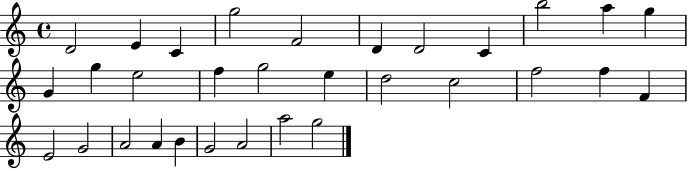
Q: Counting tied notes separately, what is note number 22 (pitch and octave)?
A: F4